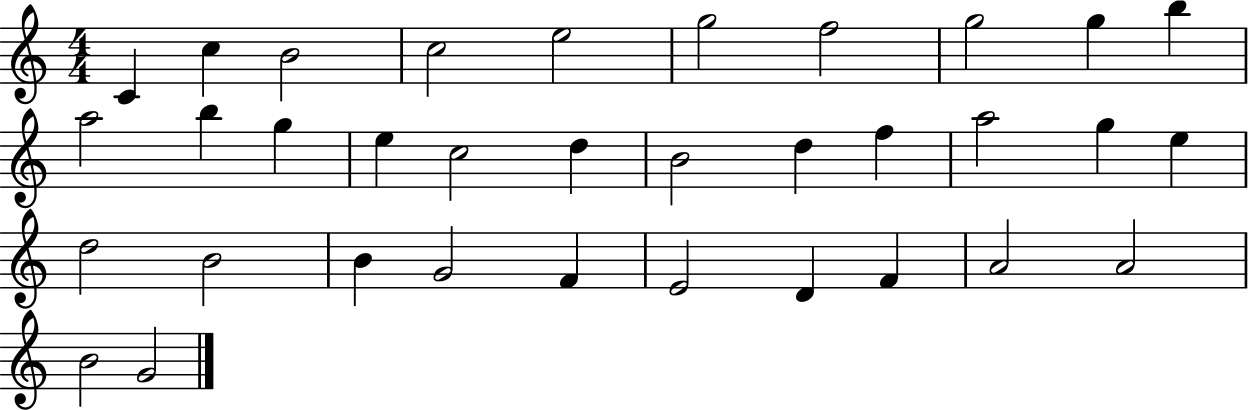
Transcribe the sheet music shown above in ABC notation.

X:1
T:
M:4/4
L:1/8
K:C
C2 c2 B4 | c4 e4 | g4 f4 | g4 g2 b2 |
a4 b2 g2 | e2 c4 d2 | B4 d2 f2 | a4 g2 e2 |
d4 B4 | B2 G4 F2 | E4 D2 F2 | A4 A4 |
B4 G4 |]